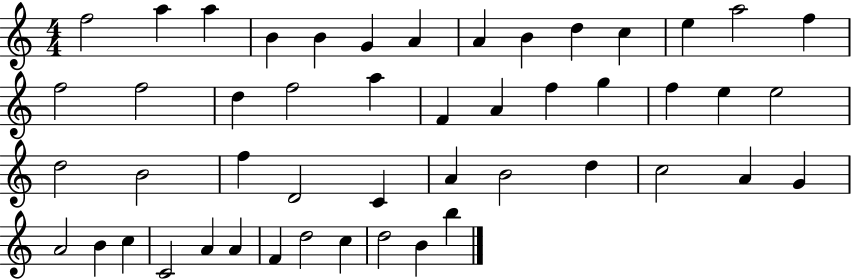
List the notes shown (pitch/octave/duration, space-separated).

F5/h A5/q A5/q B4/q B4/q G4/q A4/q A4/q B4/q D5/q C5/q E5/q A5/h F5/q F5/h F5/h D5/q F5/h A5/q F4/q A4/q F5/q G5/q F5/q E5/q E5/h D5/h B4/h F5/q D4/h C4/q A4/q B4/h D5/q C5/h A4/q G4/q A4/h B4/q C5/q C4/h A4/q A4/q F4/q D5/h C5/q D5/h B4/q B5/q